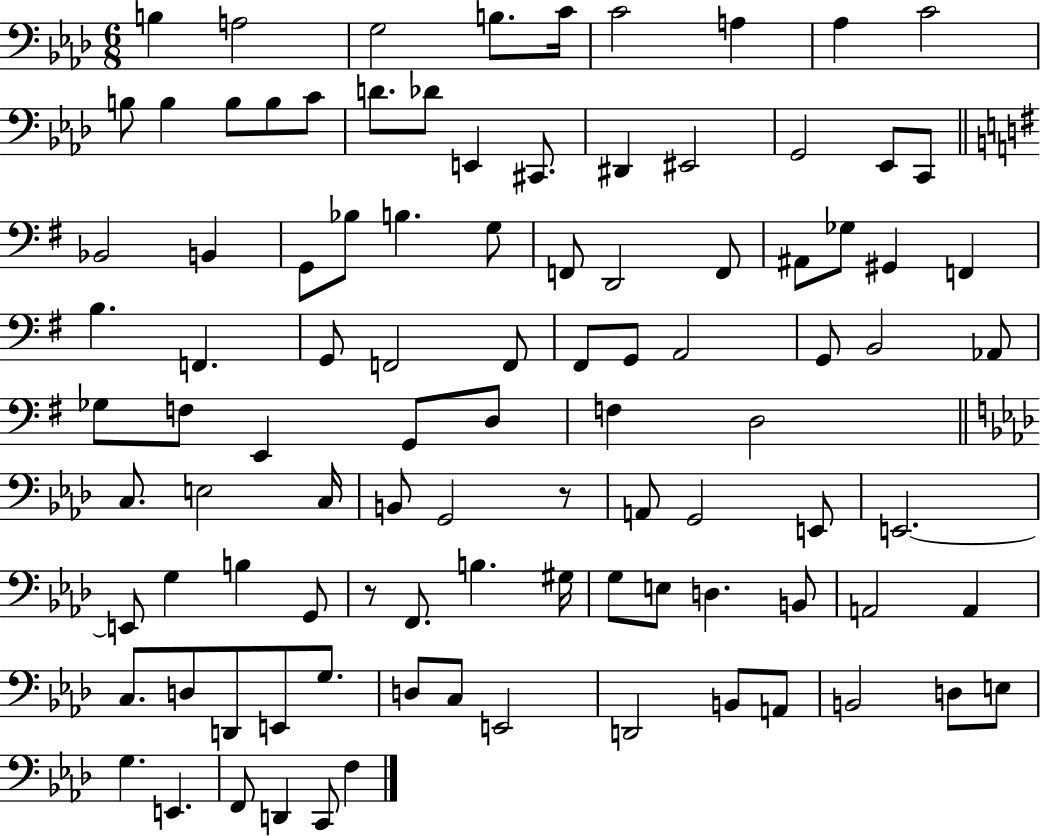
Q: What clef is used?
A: bass